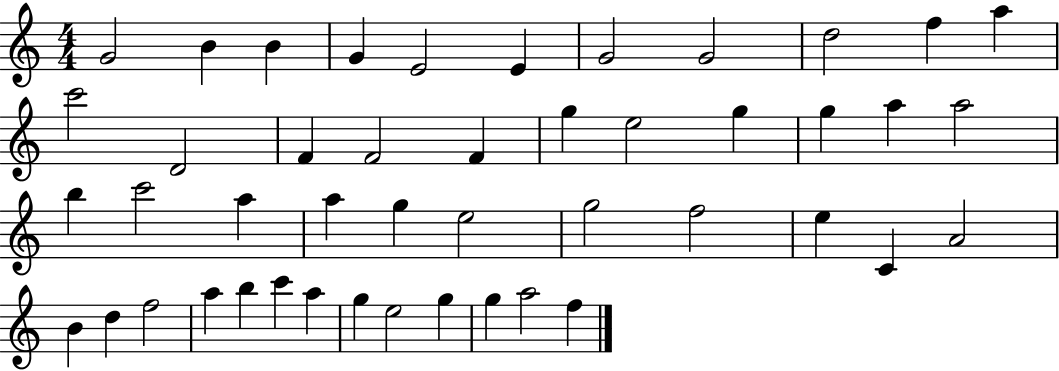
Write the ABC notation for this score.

X:1
T:
M:4/4
L:1/8
K:C
G4 B2 B2 | G2 E4 E2 | G4 G4 | d4 f2 a2 |
c'4 D4 | F2 F4 F2 | g2 e4 g2 | g2 a2 a4 |
b2 c'4 a2 | a2 g2 e4 | g4 f4 | e2 C2 A4 |
B2 d2 f4 | a2 b2 c'2 a2 | g2 e4 g2 | g2 a4 f2 |]